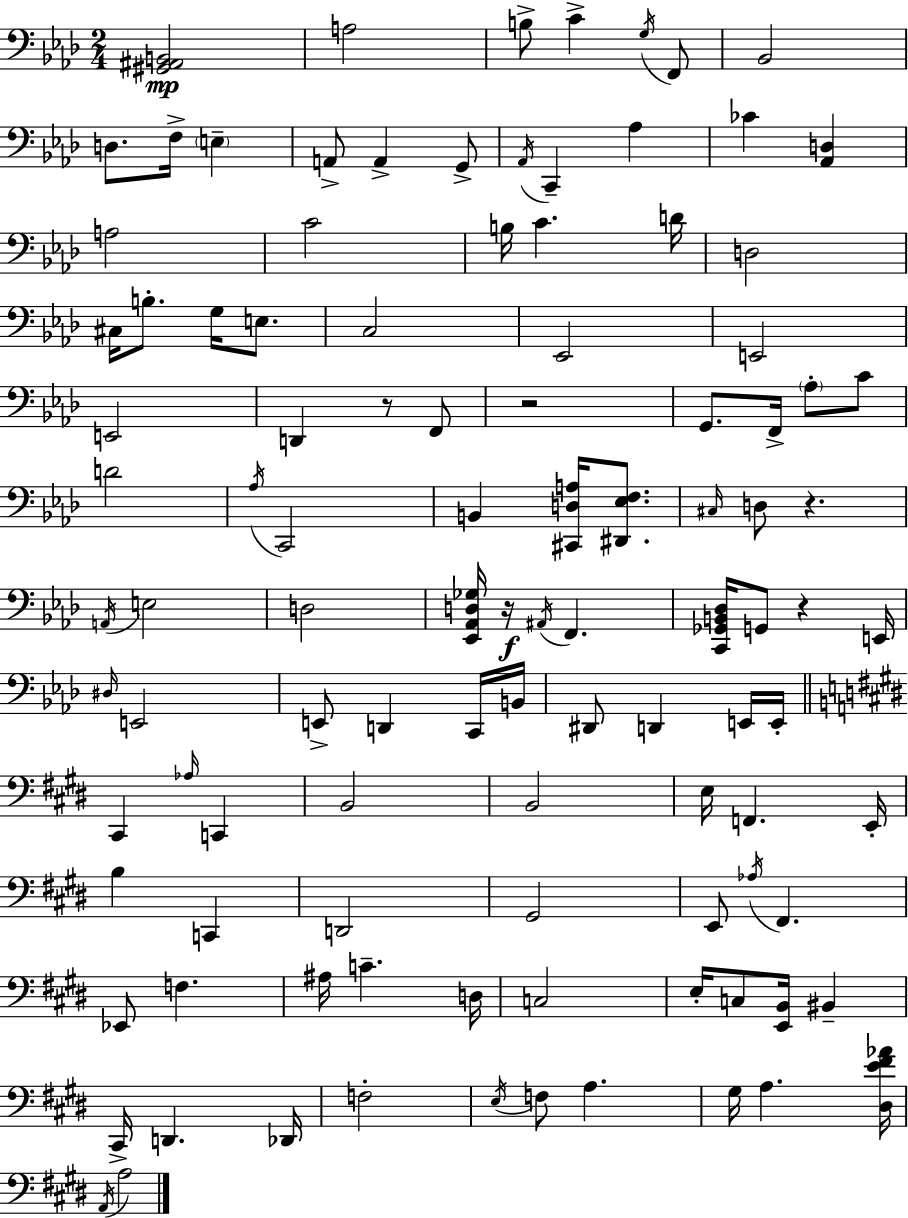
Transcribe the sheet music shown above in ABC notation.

X:1
T:
M:2/4
L:1/8
K:Ab clef=bass
!mp![^G,,^A,,=B,,]4 | =A,4 | !accent!=B, !accent!C2 {/G,/2} F,, | B,,4 |
=D,3/2 !accent!F,/2 !tenuto!=E,2 | !accent!=A,, !accent!=A,,2 !accent!G,, | {/A,,/2} !tenuto!C,,2 A,2 | _C2 [A,,=D,]2 |
=A,4 | C4 | =B,/2 C3 =D/2 | =D,4 |
^C,/2 .=B,3/2 G,/2 =E,3/2 | C,4 | E,,4 | =E,,4 |
=E,,4 | =D,,2 z F,, | z4 | G,,3/2 !accent!F,,/2 .A, C |
=D4 | {/A,/2} C,,4 | =B,,2 [^C,,=D,=A,]/2 [^D,,E,F,]3/2 | {^C,/2} =D, z3 |
{/=A,,/2} =E,4 | =D,4 | [E,,A,,=D,_G,]/2 !f!z/2 {/^A,,/2} F,,3 | [C,,_G,,=B,,D,]/2 =G,, z2 =E,,/2 |
{^D,/2} =E,,4 | !accent!=E,, =D,,2 C,,/2 =B,,/2 | ^D,, =D,,2 =E,,/2 .=E,,/2 ||
K:E clef=bass
C,,2 {_A,/2} =C,,2 | B,,4 | B,,4 | E,/2 =F,,3 .E,,/2 |
B,2 =C,,2 | =D,,4 | G,,4 | E,, {/_A,/2} F,,3 |
_E,, =F,3 | ^A,/2 !tenuto!=C3 =D,/2 | =C,4 | .E,/2 =C, [E,,B,,]/2 !tenuto!^B,,2 |
!accent!C,,/2 =D,,3 _D,,/2 | .=F,4 | {/E,/2} =F, A,3 | G,/2 A,3 [D,EF_A]/2 |
{/A,,/2} A,4 |]